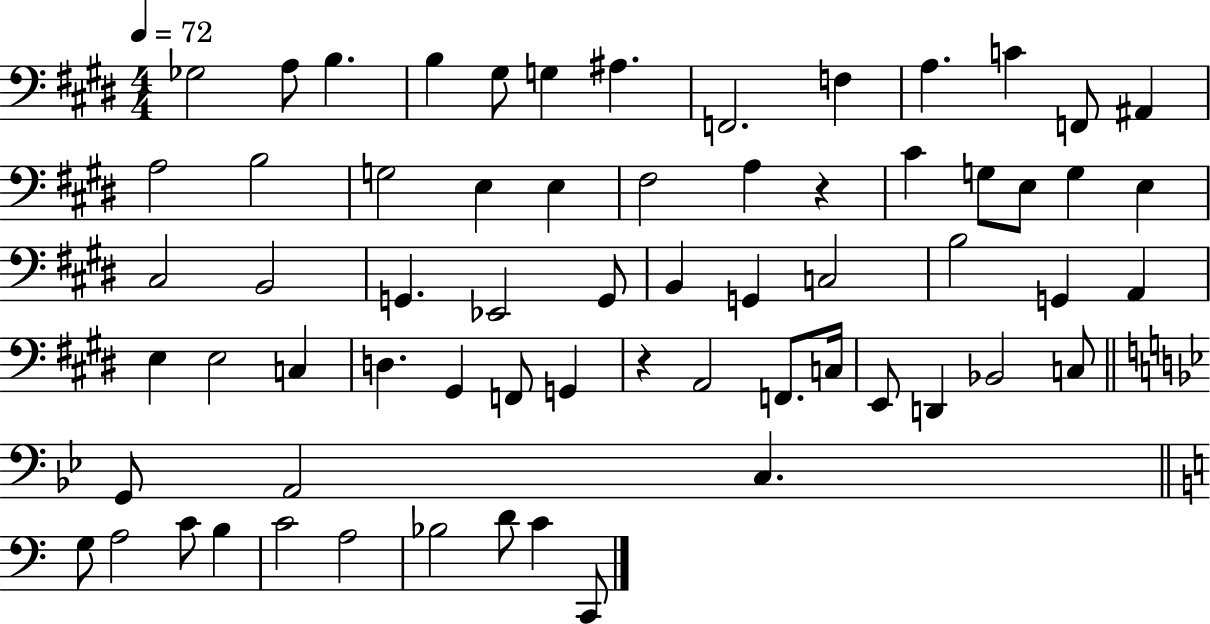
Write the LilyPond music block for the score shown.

{
  \clef bass
  \numericTimeSignature
  \time 4/4
  \key e \major
  \tempo 4 = 72
  ges2 a8 b4. | b4 gis8 g4 ais4. | f,2. f4 | a4. c'4 f,8 ais,4 | \break a2 b2 | g2 e4 e4 | fis2 a4 r4 | cis'4 g8 e8 g4 e4 | \break cis2 b,2 | g,4. ees,2 g,8 | b,4 g,4 c2 | b2 g,4 a,4 | \break e4 e2 c4 | d4. gis,4 f,8 g,4 | r4 a,2 f,8. c16 | e,8 d,4 bes,2 c8 | \break \bar "||" \break \key g \minor g,8 a,2 c4. | \bar "||" \break \key c \major g8 a2 c'8 b4 | c'2 a2 | bes2 d'8 c'4 c,8 | \bar "|."
}